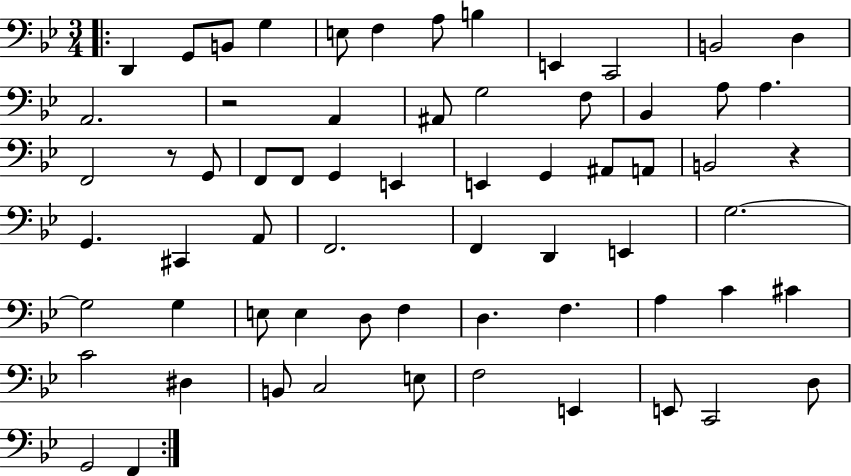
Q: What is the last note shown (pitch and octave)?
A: F2